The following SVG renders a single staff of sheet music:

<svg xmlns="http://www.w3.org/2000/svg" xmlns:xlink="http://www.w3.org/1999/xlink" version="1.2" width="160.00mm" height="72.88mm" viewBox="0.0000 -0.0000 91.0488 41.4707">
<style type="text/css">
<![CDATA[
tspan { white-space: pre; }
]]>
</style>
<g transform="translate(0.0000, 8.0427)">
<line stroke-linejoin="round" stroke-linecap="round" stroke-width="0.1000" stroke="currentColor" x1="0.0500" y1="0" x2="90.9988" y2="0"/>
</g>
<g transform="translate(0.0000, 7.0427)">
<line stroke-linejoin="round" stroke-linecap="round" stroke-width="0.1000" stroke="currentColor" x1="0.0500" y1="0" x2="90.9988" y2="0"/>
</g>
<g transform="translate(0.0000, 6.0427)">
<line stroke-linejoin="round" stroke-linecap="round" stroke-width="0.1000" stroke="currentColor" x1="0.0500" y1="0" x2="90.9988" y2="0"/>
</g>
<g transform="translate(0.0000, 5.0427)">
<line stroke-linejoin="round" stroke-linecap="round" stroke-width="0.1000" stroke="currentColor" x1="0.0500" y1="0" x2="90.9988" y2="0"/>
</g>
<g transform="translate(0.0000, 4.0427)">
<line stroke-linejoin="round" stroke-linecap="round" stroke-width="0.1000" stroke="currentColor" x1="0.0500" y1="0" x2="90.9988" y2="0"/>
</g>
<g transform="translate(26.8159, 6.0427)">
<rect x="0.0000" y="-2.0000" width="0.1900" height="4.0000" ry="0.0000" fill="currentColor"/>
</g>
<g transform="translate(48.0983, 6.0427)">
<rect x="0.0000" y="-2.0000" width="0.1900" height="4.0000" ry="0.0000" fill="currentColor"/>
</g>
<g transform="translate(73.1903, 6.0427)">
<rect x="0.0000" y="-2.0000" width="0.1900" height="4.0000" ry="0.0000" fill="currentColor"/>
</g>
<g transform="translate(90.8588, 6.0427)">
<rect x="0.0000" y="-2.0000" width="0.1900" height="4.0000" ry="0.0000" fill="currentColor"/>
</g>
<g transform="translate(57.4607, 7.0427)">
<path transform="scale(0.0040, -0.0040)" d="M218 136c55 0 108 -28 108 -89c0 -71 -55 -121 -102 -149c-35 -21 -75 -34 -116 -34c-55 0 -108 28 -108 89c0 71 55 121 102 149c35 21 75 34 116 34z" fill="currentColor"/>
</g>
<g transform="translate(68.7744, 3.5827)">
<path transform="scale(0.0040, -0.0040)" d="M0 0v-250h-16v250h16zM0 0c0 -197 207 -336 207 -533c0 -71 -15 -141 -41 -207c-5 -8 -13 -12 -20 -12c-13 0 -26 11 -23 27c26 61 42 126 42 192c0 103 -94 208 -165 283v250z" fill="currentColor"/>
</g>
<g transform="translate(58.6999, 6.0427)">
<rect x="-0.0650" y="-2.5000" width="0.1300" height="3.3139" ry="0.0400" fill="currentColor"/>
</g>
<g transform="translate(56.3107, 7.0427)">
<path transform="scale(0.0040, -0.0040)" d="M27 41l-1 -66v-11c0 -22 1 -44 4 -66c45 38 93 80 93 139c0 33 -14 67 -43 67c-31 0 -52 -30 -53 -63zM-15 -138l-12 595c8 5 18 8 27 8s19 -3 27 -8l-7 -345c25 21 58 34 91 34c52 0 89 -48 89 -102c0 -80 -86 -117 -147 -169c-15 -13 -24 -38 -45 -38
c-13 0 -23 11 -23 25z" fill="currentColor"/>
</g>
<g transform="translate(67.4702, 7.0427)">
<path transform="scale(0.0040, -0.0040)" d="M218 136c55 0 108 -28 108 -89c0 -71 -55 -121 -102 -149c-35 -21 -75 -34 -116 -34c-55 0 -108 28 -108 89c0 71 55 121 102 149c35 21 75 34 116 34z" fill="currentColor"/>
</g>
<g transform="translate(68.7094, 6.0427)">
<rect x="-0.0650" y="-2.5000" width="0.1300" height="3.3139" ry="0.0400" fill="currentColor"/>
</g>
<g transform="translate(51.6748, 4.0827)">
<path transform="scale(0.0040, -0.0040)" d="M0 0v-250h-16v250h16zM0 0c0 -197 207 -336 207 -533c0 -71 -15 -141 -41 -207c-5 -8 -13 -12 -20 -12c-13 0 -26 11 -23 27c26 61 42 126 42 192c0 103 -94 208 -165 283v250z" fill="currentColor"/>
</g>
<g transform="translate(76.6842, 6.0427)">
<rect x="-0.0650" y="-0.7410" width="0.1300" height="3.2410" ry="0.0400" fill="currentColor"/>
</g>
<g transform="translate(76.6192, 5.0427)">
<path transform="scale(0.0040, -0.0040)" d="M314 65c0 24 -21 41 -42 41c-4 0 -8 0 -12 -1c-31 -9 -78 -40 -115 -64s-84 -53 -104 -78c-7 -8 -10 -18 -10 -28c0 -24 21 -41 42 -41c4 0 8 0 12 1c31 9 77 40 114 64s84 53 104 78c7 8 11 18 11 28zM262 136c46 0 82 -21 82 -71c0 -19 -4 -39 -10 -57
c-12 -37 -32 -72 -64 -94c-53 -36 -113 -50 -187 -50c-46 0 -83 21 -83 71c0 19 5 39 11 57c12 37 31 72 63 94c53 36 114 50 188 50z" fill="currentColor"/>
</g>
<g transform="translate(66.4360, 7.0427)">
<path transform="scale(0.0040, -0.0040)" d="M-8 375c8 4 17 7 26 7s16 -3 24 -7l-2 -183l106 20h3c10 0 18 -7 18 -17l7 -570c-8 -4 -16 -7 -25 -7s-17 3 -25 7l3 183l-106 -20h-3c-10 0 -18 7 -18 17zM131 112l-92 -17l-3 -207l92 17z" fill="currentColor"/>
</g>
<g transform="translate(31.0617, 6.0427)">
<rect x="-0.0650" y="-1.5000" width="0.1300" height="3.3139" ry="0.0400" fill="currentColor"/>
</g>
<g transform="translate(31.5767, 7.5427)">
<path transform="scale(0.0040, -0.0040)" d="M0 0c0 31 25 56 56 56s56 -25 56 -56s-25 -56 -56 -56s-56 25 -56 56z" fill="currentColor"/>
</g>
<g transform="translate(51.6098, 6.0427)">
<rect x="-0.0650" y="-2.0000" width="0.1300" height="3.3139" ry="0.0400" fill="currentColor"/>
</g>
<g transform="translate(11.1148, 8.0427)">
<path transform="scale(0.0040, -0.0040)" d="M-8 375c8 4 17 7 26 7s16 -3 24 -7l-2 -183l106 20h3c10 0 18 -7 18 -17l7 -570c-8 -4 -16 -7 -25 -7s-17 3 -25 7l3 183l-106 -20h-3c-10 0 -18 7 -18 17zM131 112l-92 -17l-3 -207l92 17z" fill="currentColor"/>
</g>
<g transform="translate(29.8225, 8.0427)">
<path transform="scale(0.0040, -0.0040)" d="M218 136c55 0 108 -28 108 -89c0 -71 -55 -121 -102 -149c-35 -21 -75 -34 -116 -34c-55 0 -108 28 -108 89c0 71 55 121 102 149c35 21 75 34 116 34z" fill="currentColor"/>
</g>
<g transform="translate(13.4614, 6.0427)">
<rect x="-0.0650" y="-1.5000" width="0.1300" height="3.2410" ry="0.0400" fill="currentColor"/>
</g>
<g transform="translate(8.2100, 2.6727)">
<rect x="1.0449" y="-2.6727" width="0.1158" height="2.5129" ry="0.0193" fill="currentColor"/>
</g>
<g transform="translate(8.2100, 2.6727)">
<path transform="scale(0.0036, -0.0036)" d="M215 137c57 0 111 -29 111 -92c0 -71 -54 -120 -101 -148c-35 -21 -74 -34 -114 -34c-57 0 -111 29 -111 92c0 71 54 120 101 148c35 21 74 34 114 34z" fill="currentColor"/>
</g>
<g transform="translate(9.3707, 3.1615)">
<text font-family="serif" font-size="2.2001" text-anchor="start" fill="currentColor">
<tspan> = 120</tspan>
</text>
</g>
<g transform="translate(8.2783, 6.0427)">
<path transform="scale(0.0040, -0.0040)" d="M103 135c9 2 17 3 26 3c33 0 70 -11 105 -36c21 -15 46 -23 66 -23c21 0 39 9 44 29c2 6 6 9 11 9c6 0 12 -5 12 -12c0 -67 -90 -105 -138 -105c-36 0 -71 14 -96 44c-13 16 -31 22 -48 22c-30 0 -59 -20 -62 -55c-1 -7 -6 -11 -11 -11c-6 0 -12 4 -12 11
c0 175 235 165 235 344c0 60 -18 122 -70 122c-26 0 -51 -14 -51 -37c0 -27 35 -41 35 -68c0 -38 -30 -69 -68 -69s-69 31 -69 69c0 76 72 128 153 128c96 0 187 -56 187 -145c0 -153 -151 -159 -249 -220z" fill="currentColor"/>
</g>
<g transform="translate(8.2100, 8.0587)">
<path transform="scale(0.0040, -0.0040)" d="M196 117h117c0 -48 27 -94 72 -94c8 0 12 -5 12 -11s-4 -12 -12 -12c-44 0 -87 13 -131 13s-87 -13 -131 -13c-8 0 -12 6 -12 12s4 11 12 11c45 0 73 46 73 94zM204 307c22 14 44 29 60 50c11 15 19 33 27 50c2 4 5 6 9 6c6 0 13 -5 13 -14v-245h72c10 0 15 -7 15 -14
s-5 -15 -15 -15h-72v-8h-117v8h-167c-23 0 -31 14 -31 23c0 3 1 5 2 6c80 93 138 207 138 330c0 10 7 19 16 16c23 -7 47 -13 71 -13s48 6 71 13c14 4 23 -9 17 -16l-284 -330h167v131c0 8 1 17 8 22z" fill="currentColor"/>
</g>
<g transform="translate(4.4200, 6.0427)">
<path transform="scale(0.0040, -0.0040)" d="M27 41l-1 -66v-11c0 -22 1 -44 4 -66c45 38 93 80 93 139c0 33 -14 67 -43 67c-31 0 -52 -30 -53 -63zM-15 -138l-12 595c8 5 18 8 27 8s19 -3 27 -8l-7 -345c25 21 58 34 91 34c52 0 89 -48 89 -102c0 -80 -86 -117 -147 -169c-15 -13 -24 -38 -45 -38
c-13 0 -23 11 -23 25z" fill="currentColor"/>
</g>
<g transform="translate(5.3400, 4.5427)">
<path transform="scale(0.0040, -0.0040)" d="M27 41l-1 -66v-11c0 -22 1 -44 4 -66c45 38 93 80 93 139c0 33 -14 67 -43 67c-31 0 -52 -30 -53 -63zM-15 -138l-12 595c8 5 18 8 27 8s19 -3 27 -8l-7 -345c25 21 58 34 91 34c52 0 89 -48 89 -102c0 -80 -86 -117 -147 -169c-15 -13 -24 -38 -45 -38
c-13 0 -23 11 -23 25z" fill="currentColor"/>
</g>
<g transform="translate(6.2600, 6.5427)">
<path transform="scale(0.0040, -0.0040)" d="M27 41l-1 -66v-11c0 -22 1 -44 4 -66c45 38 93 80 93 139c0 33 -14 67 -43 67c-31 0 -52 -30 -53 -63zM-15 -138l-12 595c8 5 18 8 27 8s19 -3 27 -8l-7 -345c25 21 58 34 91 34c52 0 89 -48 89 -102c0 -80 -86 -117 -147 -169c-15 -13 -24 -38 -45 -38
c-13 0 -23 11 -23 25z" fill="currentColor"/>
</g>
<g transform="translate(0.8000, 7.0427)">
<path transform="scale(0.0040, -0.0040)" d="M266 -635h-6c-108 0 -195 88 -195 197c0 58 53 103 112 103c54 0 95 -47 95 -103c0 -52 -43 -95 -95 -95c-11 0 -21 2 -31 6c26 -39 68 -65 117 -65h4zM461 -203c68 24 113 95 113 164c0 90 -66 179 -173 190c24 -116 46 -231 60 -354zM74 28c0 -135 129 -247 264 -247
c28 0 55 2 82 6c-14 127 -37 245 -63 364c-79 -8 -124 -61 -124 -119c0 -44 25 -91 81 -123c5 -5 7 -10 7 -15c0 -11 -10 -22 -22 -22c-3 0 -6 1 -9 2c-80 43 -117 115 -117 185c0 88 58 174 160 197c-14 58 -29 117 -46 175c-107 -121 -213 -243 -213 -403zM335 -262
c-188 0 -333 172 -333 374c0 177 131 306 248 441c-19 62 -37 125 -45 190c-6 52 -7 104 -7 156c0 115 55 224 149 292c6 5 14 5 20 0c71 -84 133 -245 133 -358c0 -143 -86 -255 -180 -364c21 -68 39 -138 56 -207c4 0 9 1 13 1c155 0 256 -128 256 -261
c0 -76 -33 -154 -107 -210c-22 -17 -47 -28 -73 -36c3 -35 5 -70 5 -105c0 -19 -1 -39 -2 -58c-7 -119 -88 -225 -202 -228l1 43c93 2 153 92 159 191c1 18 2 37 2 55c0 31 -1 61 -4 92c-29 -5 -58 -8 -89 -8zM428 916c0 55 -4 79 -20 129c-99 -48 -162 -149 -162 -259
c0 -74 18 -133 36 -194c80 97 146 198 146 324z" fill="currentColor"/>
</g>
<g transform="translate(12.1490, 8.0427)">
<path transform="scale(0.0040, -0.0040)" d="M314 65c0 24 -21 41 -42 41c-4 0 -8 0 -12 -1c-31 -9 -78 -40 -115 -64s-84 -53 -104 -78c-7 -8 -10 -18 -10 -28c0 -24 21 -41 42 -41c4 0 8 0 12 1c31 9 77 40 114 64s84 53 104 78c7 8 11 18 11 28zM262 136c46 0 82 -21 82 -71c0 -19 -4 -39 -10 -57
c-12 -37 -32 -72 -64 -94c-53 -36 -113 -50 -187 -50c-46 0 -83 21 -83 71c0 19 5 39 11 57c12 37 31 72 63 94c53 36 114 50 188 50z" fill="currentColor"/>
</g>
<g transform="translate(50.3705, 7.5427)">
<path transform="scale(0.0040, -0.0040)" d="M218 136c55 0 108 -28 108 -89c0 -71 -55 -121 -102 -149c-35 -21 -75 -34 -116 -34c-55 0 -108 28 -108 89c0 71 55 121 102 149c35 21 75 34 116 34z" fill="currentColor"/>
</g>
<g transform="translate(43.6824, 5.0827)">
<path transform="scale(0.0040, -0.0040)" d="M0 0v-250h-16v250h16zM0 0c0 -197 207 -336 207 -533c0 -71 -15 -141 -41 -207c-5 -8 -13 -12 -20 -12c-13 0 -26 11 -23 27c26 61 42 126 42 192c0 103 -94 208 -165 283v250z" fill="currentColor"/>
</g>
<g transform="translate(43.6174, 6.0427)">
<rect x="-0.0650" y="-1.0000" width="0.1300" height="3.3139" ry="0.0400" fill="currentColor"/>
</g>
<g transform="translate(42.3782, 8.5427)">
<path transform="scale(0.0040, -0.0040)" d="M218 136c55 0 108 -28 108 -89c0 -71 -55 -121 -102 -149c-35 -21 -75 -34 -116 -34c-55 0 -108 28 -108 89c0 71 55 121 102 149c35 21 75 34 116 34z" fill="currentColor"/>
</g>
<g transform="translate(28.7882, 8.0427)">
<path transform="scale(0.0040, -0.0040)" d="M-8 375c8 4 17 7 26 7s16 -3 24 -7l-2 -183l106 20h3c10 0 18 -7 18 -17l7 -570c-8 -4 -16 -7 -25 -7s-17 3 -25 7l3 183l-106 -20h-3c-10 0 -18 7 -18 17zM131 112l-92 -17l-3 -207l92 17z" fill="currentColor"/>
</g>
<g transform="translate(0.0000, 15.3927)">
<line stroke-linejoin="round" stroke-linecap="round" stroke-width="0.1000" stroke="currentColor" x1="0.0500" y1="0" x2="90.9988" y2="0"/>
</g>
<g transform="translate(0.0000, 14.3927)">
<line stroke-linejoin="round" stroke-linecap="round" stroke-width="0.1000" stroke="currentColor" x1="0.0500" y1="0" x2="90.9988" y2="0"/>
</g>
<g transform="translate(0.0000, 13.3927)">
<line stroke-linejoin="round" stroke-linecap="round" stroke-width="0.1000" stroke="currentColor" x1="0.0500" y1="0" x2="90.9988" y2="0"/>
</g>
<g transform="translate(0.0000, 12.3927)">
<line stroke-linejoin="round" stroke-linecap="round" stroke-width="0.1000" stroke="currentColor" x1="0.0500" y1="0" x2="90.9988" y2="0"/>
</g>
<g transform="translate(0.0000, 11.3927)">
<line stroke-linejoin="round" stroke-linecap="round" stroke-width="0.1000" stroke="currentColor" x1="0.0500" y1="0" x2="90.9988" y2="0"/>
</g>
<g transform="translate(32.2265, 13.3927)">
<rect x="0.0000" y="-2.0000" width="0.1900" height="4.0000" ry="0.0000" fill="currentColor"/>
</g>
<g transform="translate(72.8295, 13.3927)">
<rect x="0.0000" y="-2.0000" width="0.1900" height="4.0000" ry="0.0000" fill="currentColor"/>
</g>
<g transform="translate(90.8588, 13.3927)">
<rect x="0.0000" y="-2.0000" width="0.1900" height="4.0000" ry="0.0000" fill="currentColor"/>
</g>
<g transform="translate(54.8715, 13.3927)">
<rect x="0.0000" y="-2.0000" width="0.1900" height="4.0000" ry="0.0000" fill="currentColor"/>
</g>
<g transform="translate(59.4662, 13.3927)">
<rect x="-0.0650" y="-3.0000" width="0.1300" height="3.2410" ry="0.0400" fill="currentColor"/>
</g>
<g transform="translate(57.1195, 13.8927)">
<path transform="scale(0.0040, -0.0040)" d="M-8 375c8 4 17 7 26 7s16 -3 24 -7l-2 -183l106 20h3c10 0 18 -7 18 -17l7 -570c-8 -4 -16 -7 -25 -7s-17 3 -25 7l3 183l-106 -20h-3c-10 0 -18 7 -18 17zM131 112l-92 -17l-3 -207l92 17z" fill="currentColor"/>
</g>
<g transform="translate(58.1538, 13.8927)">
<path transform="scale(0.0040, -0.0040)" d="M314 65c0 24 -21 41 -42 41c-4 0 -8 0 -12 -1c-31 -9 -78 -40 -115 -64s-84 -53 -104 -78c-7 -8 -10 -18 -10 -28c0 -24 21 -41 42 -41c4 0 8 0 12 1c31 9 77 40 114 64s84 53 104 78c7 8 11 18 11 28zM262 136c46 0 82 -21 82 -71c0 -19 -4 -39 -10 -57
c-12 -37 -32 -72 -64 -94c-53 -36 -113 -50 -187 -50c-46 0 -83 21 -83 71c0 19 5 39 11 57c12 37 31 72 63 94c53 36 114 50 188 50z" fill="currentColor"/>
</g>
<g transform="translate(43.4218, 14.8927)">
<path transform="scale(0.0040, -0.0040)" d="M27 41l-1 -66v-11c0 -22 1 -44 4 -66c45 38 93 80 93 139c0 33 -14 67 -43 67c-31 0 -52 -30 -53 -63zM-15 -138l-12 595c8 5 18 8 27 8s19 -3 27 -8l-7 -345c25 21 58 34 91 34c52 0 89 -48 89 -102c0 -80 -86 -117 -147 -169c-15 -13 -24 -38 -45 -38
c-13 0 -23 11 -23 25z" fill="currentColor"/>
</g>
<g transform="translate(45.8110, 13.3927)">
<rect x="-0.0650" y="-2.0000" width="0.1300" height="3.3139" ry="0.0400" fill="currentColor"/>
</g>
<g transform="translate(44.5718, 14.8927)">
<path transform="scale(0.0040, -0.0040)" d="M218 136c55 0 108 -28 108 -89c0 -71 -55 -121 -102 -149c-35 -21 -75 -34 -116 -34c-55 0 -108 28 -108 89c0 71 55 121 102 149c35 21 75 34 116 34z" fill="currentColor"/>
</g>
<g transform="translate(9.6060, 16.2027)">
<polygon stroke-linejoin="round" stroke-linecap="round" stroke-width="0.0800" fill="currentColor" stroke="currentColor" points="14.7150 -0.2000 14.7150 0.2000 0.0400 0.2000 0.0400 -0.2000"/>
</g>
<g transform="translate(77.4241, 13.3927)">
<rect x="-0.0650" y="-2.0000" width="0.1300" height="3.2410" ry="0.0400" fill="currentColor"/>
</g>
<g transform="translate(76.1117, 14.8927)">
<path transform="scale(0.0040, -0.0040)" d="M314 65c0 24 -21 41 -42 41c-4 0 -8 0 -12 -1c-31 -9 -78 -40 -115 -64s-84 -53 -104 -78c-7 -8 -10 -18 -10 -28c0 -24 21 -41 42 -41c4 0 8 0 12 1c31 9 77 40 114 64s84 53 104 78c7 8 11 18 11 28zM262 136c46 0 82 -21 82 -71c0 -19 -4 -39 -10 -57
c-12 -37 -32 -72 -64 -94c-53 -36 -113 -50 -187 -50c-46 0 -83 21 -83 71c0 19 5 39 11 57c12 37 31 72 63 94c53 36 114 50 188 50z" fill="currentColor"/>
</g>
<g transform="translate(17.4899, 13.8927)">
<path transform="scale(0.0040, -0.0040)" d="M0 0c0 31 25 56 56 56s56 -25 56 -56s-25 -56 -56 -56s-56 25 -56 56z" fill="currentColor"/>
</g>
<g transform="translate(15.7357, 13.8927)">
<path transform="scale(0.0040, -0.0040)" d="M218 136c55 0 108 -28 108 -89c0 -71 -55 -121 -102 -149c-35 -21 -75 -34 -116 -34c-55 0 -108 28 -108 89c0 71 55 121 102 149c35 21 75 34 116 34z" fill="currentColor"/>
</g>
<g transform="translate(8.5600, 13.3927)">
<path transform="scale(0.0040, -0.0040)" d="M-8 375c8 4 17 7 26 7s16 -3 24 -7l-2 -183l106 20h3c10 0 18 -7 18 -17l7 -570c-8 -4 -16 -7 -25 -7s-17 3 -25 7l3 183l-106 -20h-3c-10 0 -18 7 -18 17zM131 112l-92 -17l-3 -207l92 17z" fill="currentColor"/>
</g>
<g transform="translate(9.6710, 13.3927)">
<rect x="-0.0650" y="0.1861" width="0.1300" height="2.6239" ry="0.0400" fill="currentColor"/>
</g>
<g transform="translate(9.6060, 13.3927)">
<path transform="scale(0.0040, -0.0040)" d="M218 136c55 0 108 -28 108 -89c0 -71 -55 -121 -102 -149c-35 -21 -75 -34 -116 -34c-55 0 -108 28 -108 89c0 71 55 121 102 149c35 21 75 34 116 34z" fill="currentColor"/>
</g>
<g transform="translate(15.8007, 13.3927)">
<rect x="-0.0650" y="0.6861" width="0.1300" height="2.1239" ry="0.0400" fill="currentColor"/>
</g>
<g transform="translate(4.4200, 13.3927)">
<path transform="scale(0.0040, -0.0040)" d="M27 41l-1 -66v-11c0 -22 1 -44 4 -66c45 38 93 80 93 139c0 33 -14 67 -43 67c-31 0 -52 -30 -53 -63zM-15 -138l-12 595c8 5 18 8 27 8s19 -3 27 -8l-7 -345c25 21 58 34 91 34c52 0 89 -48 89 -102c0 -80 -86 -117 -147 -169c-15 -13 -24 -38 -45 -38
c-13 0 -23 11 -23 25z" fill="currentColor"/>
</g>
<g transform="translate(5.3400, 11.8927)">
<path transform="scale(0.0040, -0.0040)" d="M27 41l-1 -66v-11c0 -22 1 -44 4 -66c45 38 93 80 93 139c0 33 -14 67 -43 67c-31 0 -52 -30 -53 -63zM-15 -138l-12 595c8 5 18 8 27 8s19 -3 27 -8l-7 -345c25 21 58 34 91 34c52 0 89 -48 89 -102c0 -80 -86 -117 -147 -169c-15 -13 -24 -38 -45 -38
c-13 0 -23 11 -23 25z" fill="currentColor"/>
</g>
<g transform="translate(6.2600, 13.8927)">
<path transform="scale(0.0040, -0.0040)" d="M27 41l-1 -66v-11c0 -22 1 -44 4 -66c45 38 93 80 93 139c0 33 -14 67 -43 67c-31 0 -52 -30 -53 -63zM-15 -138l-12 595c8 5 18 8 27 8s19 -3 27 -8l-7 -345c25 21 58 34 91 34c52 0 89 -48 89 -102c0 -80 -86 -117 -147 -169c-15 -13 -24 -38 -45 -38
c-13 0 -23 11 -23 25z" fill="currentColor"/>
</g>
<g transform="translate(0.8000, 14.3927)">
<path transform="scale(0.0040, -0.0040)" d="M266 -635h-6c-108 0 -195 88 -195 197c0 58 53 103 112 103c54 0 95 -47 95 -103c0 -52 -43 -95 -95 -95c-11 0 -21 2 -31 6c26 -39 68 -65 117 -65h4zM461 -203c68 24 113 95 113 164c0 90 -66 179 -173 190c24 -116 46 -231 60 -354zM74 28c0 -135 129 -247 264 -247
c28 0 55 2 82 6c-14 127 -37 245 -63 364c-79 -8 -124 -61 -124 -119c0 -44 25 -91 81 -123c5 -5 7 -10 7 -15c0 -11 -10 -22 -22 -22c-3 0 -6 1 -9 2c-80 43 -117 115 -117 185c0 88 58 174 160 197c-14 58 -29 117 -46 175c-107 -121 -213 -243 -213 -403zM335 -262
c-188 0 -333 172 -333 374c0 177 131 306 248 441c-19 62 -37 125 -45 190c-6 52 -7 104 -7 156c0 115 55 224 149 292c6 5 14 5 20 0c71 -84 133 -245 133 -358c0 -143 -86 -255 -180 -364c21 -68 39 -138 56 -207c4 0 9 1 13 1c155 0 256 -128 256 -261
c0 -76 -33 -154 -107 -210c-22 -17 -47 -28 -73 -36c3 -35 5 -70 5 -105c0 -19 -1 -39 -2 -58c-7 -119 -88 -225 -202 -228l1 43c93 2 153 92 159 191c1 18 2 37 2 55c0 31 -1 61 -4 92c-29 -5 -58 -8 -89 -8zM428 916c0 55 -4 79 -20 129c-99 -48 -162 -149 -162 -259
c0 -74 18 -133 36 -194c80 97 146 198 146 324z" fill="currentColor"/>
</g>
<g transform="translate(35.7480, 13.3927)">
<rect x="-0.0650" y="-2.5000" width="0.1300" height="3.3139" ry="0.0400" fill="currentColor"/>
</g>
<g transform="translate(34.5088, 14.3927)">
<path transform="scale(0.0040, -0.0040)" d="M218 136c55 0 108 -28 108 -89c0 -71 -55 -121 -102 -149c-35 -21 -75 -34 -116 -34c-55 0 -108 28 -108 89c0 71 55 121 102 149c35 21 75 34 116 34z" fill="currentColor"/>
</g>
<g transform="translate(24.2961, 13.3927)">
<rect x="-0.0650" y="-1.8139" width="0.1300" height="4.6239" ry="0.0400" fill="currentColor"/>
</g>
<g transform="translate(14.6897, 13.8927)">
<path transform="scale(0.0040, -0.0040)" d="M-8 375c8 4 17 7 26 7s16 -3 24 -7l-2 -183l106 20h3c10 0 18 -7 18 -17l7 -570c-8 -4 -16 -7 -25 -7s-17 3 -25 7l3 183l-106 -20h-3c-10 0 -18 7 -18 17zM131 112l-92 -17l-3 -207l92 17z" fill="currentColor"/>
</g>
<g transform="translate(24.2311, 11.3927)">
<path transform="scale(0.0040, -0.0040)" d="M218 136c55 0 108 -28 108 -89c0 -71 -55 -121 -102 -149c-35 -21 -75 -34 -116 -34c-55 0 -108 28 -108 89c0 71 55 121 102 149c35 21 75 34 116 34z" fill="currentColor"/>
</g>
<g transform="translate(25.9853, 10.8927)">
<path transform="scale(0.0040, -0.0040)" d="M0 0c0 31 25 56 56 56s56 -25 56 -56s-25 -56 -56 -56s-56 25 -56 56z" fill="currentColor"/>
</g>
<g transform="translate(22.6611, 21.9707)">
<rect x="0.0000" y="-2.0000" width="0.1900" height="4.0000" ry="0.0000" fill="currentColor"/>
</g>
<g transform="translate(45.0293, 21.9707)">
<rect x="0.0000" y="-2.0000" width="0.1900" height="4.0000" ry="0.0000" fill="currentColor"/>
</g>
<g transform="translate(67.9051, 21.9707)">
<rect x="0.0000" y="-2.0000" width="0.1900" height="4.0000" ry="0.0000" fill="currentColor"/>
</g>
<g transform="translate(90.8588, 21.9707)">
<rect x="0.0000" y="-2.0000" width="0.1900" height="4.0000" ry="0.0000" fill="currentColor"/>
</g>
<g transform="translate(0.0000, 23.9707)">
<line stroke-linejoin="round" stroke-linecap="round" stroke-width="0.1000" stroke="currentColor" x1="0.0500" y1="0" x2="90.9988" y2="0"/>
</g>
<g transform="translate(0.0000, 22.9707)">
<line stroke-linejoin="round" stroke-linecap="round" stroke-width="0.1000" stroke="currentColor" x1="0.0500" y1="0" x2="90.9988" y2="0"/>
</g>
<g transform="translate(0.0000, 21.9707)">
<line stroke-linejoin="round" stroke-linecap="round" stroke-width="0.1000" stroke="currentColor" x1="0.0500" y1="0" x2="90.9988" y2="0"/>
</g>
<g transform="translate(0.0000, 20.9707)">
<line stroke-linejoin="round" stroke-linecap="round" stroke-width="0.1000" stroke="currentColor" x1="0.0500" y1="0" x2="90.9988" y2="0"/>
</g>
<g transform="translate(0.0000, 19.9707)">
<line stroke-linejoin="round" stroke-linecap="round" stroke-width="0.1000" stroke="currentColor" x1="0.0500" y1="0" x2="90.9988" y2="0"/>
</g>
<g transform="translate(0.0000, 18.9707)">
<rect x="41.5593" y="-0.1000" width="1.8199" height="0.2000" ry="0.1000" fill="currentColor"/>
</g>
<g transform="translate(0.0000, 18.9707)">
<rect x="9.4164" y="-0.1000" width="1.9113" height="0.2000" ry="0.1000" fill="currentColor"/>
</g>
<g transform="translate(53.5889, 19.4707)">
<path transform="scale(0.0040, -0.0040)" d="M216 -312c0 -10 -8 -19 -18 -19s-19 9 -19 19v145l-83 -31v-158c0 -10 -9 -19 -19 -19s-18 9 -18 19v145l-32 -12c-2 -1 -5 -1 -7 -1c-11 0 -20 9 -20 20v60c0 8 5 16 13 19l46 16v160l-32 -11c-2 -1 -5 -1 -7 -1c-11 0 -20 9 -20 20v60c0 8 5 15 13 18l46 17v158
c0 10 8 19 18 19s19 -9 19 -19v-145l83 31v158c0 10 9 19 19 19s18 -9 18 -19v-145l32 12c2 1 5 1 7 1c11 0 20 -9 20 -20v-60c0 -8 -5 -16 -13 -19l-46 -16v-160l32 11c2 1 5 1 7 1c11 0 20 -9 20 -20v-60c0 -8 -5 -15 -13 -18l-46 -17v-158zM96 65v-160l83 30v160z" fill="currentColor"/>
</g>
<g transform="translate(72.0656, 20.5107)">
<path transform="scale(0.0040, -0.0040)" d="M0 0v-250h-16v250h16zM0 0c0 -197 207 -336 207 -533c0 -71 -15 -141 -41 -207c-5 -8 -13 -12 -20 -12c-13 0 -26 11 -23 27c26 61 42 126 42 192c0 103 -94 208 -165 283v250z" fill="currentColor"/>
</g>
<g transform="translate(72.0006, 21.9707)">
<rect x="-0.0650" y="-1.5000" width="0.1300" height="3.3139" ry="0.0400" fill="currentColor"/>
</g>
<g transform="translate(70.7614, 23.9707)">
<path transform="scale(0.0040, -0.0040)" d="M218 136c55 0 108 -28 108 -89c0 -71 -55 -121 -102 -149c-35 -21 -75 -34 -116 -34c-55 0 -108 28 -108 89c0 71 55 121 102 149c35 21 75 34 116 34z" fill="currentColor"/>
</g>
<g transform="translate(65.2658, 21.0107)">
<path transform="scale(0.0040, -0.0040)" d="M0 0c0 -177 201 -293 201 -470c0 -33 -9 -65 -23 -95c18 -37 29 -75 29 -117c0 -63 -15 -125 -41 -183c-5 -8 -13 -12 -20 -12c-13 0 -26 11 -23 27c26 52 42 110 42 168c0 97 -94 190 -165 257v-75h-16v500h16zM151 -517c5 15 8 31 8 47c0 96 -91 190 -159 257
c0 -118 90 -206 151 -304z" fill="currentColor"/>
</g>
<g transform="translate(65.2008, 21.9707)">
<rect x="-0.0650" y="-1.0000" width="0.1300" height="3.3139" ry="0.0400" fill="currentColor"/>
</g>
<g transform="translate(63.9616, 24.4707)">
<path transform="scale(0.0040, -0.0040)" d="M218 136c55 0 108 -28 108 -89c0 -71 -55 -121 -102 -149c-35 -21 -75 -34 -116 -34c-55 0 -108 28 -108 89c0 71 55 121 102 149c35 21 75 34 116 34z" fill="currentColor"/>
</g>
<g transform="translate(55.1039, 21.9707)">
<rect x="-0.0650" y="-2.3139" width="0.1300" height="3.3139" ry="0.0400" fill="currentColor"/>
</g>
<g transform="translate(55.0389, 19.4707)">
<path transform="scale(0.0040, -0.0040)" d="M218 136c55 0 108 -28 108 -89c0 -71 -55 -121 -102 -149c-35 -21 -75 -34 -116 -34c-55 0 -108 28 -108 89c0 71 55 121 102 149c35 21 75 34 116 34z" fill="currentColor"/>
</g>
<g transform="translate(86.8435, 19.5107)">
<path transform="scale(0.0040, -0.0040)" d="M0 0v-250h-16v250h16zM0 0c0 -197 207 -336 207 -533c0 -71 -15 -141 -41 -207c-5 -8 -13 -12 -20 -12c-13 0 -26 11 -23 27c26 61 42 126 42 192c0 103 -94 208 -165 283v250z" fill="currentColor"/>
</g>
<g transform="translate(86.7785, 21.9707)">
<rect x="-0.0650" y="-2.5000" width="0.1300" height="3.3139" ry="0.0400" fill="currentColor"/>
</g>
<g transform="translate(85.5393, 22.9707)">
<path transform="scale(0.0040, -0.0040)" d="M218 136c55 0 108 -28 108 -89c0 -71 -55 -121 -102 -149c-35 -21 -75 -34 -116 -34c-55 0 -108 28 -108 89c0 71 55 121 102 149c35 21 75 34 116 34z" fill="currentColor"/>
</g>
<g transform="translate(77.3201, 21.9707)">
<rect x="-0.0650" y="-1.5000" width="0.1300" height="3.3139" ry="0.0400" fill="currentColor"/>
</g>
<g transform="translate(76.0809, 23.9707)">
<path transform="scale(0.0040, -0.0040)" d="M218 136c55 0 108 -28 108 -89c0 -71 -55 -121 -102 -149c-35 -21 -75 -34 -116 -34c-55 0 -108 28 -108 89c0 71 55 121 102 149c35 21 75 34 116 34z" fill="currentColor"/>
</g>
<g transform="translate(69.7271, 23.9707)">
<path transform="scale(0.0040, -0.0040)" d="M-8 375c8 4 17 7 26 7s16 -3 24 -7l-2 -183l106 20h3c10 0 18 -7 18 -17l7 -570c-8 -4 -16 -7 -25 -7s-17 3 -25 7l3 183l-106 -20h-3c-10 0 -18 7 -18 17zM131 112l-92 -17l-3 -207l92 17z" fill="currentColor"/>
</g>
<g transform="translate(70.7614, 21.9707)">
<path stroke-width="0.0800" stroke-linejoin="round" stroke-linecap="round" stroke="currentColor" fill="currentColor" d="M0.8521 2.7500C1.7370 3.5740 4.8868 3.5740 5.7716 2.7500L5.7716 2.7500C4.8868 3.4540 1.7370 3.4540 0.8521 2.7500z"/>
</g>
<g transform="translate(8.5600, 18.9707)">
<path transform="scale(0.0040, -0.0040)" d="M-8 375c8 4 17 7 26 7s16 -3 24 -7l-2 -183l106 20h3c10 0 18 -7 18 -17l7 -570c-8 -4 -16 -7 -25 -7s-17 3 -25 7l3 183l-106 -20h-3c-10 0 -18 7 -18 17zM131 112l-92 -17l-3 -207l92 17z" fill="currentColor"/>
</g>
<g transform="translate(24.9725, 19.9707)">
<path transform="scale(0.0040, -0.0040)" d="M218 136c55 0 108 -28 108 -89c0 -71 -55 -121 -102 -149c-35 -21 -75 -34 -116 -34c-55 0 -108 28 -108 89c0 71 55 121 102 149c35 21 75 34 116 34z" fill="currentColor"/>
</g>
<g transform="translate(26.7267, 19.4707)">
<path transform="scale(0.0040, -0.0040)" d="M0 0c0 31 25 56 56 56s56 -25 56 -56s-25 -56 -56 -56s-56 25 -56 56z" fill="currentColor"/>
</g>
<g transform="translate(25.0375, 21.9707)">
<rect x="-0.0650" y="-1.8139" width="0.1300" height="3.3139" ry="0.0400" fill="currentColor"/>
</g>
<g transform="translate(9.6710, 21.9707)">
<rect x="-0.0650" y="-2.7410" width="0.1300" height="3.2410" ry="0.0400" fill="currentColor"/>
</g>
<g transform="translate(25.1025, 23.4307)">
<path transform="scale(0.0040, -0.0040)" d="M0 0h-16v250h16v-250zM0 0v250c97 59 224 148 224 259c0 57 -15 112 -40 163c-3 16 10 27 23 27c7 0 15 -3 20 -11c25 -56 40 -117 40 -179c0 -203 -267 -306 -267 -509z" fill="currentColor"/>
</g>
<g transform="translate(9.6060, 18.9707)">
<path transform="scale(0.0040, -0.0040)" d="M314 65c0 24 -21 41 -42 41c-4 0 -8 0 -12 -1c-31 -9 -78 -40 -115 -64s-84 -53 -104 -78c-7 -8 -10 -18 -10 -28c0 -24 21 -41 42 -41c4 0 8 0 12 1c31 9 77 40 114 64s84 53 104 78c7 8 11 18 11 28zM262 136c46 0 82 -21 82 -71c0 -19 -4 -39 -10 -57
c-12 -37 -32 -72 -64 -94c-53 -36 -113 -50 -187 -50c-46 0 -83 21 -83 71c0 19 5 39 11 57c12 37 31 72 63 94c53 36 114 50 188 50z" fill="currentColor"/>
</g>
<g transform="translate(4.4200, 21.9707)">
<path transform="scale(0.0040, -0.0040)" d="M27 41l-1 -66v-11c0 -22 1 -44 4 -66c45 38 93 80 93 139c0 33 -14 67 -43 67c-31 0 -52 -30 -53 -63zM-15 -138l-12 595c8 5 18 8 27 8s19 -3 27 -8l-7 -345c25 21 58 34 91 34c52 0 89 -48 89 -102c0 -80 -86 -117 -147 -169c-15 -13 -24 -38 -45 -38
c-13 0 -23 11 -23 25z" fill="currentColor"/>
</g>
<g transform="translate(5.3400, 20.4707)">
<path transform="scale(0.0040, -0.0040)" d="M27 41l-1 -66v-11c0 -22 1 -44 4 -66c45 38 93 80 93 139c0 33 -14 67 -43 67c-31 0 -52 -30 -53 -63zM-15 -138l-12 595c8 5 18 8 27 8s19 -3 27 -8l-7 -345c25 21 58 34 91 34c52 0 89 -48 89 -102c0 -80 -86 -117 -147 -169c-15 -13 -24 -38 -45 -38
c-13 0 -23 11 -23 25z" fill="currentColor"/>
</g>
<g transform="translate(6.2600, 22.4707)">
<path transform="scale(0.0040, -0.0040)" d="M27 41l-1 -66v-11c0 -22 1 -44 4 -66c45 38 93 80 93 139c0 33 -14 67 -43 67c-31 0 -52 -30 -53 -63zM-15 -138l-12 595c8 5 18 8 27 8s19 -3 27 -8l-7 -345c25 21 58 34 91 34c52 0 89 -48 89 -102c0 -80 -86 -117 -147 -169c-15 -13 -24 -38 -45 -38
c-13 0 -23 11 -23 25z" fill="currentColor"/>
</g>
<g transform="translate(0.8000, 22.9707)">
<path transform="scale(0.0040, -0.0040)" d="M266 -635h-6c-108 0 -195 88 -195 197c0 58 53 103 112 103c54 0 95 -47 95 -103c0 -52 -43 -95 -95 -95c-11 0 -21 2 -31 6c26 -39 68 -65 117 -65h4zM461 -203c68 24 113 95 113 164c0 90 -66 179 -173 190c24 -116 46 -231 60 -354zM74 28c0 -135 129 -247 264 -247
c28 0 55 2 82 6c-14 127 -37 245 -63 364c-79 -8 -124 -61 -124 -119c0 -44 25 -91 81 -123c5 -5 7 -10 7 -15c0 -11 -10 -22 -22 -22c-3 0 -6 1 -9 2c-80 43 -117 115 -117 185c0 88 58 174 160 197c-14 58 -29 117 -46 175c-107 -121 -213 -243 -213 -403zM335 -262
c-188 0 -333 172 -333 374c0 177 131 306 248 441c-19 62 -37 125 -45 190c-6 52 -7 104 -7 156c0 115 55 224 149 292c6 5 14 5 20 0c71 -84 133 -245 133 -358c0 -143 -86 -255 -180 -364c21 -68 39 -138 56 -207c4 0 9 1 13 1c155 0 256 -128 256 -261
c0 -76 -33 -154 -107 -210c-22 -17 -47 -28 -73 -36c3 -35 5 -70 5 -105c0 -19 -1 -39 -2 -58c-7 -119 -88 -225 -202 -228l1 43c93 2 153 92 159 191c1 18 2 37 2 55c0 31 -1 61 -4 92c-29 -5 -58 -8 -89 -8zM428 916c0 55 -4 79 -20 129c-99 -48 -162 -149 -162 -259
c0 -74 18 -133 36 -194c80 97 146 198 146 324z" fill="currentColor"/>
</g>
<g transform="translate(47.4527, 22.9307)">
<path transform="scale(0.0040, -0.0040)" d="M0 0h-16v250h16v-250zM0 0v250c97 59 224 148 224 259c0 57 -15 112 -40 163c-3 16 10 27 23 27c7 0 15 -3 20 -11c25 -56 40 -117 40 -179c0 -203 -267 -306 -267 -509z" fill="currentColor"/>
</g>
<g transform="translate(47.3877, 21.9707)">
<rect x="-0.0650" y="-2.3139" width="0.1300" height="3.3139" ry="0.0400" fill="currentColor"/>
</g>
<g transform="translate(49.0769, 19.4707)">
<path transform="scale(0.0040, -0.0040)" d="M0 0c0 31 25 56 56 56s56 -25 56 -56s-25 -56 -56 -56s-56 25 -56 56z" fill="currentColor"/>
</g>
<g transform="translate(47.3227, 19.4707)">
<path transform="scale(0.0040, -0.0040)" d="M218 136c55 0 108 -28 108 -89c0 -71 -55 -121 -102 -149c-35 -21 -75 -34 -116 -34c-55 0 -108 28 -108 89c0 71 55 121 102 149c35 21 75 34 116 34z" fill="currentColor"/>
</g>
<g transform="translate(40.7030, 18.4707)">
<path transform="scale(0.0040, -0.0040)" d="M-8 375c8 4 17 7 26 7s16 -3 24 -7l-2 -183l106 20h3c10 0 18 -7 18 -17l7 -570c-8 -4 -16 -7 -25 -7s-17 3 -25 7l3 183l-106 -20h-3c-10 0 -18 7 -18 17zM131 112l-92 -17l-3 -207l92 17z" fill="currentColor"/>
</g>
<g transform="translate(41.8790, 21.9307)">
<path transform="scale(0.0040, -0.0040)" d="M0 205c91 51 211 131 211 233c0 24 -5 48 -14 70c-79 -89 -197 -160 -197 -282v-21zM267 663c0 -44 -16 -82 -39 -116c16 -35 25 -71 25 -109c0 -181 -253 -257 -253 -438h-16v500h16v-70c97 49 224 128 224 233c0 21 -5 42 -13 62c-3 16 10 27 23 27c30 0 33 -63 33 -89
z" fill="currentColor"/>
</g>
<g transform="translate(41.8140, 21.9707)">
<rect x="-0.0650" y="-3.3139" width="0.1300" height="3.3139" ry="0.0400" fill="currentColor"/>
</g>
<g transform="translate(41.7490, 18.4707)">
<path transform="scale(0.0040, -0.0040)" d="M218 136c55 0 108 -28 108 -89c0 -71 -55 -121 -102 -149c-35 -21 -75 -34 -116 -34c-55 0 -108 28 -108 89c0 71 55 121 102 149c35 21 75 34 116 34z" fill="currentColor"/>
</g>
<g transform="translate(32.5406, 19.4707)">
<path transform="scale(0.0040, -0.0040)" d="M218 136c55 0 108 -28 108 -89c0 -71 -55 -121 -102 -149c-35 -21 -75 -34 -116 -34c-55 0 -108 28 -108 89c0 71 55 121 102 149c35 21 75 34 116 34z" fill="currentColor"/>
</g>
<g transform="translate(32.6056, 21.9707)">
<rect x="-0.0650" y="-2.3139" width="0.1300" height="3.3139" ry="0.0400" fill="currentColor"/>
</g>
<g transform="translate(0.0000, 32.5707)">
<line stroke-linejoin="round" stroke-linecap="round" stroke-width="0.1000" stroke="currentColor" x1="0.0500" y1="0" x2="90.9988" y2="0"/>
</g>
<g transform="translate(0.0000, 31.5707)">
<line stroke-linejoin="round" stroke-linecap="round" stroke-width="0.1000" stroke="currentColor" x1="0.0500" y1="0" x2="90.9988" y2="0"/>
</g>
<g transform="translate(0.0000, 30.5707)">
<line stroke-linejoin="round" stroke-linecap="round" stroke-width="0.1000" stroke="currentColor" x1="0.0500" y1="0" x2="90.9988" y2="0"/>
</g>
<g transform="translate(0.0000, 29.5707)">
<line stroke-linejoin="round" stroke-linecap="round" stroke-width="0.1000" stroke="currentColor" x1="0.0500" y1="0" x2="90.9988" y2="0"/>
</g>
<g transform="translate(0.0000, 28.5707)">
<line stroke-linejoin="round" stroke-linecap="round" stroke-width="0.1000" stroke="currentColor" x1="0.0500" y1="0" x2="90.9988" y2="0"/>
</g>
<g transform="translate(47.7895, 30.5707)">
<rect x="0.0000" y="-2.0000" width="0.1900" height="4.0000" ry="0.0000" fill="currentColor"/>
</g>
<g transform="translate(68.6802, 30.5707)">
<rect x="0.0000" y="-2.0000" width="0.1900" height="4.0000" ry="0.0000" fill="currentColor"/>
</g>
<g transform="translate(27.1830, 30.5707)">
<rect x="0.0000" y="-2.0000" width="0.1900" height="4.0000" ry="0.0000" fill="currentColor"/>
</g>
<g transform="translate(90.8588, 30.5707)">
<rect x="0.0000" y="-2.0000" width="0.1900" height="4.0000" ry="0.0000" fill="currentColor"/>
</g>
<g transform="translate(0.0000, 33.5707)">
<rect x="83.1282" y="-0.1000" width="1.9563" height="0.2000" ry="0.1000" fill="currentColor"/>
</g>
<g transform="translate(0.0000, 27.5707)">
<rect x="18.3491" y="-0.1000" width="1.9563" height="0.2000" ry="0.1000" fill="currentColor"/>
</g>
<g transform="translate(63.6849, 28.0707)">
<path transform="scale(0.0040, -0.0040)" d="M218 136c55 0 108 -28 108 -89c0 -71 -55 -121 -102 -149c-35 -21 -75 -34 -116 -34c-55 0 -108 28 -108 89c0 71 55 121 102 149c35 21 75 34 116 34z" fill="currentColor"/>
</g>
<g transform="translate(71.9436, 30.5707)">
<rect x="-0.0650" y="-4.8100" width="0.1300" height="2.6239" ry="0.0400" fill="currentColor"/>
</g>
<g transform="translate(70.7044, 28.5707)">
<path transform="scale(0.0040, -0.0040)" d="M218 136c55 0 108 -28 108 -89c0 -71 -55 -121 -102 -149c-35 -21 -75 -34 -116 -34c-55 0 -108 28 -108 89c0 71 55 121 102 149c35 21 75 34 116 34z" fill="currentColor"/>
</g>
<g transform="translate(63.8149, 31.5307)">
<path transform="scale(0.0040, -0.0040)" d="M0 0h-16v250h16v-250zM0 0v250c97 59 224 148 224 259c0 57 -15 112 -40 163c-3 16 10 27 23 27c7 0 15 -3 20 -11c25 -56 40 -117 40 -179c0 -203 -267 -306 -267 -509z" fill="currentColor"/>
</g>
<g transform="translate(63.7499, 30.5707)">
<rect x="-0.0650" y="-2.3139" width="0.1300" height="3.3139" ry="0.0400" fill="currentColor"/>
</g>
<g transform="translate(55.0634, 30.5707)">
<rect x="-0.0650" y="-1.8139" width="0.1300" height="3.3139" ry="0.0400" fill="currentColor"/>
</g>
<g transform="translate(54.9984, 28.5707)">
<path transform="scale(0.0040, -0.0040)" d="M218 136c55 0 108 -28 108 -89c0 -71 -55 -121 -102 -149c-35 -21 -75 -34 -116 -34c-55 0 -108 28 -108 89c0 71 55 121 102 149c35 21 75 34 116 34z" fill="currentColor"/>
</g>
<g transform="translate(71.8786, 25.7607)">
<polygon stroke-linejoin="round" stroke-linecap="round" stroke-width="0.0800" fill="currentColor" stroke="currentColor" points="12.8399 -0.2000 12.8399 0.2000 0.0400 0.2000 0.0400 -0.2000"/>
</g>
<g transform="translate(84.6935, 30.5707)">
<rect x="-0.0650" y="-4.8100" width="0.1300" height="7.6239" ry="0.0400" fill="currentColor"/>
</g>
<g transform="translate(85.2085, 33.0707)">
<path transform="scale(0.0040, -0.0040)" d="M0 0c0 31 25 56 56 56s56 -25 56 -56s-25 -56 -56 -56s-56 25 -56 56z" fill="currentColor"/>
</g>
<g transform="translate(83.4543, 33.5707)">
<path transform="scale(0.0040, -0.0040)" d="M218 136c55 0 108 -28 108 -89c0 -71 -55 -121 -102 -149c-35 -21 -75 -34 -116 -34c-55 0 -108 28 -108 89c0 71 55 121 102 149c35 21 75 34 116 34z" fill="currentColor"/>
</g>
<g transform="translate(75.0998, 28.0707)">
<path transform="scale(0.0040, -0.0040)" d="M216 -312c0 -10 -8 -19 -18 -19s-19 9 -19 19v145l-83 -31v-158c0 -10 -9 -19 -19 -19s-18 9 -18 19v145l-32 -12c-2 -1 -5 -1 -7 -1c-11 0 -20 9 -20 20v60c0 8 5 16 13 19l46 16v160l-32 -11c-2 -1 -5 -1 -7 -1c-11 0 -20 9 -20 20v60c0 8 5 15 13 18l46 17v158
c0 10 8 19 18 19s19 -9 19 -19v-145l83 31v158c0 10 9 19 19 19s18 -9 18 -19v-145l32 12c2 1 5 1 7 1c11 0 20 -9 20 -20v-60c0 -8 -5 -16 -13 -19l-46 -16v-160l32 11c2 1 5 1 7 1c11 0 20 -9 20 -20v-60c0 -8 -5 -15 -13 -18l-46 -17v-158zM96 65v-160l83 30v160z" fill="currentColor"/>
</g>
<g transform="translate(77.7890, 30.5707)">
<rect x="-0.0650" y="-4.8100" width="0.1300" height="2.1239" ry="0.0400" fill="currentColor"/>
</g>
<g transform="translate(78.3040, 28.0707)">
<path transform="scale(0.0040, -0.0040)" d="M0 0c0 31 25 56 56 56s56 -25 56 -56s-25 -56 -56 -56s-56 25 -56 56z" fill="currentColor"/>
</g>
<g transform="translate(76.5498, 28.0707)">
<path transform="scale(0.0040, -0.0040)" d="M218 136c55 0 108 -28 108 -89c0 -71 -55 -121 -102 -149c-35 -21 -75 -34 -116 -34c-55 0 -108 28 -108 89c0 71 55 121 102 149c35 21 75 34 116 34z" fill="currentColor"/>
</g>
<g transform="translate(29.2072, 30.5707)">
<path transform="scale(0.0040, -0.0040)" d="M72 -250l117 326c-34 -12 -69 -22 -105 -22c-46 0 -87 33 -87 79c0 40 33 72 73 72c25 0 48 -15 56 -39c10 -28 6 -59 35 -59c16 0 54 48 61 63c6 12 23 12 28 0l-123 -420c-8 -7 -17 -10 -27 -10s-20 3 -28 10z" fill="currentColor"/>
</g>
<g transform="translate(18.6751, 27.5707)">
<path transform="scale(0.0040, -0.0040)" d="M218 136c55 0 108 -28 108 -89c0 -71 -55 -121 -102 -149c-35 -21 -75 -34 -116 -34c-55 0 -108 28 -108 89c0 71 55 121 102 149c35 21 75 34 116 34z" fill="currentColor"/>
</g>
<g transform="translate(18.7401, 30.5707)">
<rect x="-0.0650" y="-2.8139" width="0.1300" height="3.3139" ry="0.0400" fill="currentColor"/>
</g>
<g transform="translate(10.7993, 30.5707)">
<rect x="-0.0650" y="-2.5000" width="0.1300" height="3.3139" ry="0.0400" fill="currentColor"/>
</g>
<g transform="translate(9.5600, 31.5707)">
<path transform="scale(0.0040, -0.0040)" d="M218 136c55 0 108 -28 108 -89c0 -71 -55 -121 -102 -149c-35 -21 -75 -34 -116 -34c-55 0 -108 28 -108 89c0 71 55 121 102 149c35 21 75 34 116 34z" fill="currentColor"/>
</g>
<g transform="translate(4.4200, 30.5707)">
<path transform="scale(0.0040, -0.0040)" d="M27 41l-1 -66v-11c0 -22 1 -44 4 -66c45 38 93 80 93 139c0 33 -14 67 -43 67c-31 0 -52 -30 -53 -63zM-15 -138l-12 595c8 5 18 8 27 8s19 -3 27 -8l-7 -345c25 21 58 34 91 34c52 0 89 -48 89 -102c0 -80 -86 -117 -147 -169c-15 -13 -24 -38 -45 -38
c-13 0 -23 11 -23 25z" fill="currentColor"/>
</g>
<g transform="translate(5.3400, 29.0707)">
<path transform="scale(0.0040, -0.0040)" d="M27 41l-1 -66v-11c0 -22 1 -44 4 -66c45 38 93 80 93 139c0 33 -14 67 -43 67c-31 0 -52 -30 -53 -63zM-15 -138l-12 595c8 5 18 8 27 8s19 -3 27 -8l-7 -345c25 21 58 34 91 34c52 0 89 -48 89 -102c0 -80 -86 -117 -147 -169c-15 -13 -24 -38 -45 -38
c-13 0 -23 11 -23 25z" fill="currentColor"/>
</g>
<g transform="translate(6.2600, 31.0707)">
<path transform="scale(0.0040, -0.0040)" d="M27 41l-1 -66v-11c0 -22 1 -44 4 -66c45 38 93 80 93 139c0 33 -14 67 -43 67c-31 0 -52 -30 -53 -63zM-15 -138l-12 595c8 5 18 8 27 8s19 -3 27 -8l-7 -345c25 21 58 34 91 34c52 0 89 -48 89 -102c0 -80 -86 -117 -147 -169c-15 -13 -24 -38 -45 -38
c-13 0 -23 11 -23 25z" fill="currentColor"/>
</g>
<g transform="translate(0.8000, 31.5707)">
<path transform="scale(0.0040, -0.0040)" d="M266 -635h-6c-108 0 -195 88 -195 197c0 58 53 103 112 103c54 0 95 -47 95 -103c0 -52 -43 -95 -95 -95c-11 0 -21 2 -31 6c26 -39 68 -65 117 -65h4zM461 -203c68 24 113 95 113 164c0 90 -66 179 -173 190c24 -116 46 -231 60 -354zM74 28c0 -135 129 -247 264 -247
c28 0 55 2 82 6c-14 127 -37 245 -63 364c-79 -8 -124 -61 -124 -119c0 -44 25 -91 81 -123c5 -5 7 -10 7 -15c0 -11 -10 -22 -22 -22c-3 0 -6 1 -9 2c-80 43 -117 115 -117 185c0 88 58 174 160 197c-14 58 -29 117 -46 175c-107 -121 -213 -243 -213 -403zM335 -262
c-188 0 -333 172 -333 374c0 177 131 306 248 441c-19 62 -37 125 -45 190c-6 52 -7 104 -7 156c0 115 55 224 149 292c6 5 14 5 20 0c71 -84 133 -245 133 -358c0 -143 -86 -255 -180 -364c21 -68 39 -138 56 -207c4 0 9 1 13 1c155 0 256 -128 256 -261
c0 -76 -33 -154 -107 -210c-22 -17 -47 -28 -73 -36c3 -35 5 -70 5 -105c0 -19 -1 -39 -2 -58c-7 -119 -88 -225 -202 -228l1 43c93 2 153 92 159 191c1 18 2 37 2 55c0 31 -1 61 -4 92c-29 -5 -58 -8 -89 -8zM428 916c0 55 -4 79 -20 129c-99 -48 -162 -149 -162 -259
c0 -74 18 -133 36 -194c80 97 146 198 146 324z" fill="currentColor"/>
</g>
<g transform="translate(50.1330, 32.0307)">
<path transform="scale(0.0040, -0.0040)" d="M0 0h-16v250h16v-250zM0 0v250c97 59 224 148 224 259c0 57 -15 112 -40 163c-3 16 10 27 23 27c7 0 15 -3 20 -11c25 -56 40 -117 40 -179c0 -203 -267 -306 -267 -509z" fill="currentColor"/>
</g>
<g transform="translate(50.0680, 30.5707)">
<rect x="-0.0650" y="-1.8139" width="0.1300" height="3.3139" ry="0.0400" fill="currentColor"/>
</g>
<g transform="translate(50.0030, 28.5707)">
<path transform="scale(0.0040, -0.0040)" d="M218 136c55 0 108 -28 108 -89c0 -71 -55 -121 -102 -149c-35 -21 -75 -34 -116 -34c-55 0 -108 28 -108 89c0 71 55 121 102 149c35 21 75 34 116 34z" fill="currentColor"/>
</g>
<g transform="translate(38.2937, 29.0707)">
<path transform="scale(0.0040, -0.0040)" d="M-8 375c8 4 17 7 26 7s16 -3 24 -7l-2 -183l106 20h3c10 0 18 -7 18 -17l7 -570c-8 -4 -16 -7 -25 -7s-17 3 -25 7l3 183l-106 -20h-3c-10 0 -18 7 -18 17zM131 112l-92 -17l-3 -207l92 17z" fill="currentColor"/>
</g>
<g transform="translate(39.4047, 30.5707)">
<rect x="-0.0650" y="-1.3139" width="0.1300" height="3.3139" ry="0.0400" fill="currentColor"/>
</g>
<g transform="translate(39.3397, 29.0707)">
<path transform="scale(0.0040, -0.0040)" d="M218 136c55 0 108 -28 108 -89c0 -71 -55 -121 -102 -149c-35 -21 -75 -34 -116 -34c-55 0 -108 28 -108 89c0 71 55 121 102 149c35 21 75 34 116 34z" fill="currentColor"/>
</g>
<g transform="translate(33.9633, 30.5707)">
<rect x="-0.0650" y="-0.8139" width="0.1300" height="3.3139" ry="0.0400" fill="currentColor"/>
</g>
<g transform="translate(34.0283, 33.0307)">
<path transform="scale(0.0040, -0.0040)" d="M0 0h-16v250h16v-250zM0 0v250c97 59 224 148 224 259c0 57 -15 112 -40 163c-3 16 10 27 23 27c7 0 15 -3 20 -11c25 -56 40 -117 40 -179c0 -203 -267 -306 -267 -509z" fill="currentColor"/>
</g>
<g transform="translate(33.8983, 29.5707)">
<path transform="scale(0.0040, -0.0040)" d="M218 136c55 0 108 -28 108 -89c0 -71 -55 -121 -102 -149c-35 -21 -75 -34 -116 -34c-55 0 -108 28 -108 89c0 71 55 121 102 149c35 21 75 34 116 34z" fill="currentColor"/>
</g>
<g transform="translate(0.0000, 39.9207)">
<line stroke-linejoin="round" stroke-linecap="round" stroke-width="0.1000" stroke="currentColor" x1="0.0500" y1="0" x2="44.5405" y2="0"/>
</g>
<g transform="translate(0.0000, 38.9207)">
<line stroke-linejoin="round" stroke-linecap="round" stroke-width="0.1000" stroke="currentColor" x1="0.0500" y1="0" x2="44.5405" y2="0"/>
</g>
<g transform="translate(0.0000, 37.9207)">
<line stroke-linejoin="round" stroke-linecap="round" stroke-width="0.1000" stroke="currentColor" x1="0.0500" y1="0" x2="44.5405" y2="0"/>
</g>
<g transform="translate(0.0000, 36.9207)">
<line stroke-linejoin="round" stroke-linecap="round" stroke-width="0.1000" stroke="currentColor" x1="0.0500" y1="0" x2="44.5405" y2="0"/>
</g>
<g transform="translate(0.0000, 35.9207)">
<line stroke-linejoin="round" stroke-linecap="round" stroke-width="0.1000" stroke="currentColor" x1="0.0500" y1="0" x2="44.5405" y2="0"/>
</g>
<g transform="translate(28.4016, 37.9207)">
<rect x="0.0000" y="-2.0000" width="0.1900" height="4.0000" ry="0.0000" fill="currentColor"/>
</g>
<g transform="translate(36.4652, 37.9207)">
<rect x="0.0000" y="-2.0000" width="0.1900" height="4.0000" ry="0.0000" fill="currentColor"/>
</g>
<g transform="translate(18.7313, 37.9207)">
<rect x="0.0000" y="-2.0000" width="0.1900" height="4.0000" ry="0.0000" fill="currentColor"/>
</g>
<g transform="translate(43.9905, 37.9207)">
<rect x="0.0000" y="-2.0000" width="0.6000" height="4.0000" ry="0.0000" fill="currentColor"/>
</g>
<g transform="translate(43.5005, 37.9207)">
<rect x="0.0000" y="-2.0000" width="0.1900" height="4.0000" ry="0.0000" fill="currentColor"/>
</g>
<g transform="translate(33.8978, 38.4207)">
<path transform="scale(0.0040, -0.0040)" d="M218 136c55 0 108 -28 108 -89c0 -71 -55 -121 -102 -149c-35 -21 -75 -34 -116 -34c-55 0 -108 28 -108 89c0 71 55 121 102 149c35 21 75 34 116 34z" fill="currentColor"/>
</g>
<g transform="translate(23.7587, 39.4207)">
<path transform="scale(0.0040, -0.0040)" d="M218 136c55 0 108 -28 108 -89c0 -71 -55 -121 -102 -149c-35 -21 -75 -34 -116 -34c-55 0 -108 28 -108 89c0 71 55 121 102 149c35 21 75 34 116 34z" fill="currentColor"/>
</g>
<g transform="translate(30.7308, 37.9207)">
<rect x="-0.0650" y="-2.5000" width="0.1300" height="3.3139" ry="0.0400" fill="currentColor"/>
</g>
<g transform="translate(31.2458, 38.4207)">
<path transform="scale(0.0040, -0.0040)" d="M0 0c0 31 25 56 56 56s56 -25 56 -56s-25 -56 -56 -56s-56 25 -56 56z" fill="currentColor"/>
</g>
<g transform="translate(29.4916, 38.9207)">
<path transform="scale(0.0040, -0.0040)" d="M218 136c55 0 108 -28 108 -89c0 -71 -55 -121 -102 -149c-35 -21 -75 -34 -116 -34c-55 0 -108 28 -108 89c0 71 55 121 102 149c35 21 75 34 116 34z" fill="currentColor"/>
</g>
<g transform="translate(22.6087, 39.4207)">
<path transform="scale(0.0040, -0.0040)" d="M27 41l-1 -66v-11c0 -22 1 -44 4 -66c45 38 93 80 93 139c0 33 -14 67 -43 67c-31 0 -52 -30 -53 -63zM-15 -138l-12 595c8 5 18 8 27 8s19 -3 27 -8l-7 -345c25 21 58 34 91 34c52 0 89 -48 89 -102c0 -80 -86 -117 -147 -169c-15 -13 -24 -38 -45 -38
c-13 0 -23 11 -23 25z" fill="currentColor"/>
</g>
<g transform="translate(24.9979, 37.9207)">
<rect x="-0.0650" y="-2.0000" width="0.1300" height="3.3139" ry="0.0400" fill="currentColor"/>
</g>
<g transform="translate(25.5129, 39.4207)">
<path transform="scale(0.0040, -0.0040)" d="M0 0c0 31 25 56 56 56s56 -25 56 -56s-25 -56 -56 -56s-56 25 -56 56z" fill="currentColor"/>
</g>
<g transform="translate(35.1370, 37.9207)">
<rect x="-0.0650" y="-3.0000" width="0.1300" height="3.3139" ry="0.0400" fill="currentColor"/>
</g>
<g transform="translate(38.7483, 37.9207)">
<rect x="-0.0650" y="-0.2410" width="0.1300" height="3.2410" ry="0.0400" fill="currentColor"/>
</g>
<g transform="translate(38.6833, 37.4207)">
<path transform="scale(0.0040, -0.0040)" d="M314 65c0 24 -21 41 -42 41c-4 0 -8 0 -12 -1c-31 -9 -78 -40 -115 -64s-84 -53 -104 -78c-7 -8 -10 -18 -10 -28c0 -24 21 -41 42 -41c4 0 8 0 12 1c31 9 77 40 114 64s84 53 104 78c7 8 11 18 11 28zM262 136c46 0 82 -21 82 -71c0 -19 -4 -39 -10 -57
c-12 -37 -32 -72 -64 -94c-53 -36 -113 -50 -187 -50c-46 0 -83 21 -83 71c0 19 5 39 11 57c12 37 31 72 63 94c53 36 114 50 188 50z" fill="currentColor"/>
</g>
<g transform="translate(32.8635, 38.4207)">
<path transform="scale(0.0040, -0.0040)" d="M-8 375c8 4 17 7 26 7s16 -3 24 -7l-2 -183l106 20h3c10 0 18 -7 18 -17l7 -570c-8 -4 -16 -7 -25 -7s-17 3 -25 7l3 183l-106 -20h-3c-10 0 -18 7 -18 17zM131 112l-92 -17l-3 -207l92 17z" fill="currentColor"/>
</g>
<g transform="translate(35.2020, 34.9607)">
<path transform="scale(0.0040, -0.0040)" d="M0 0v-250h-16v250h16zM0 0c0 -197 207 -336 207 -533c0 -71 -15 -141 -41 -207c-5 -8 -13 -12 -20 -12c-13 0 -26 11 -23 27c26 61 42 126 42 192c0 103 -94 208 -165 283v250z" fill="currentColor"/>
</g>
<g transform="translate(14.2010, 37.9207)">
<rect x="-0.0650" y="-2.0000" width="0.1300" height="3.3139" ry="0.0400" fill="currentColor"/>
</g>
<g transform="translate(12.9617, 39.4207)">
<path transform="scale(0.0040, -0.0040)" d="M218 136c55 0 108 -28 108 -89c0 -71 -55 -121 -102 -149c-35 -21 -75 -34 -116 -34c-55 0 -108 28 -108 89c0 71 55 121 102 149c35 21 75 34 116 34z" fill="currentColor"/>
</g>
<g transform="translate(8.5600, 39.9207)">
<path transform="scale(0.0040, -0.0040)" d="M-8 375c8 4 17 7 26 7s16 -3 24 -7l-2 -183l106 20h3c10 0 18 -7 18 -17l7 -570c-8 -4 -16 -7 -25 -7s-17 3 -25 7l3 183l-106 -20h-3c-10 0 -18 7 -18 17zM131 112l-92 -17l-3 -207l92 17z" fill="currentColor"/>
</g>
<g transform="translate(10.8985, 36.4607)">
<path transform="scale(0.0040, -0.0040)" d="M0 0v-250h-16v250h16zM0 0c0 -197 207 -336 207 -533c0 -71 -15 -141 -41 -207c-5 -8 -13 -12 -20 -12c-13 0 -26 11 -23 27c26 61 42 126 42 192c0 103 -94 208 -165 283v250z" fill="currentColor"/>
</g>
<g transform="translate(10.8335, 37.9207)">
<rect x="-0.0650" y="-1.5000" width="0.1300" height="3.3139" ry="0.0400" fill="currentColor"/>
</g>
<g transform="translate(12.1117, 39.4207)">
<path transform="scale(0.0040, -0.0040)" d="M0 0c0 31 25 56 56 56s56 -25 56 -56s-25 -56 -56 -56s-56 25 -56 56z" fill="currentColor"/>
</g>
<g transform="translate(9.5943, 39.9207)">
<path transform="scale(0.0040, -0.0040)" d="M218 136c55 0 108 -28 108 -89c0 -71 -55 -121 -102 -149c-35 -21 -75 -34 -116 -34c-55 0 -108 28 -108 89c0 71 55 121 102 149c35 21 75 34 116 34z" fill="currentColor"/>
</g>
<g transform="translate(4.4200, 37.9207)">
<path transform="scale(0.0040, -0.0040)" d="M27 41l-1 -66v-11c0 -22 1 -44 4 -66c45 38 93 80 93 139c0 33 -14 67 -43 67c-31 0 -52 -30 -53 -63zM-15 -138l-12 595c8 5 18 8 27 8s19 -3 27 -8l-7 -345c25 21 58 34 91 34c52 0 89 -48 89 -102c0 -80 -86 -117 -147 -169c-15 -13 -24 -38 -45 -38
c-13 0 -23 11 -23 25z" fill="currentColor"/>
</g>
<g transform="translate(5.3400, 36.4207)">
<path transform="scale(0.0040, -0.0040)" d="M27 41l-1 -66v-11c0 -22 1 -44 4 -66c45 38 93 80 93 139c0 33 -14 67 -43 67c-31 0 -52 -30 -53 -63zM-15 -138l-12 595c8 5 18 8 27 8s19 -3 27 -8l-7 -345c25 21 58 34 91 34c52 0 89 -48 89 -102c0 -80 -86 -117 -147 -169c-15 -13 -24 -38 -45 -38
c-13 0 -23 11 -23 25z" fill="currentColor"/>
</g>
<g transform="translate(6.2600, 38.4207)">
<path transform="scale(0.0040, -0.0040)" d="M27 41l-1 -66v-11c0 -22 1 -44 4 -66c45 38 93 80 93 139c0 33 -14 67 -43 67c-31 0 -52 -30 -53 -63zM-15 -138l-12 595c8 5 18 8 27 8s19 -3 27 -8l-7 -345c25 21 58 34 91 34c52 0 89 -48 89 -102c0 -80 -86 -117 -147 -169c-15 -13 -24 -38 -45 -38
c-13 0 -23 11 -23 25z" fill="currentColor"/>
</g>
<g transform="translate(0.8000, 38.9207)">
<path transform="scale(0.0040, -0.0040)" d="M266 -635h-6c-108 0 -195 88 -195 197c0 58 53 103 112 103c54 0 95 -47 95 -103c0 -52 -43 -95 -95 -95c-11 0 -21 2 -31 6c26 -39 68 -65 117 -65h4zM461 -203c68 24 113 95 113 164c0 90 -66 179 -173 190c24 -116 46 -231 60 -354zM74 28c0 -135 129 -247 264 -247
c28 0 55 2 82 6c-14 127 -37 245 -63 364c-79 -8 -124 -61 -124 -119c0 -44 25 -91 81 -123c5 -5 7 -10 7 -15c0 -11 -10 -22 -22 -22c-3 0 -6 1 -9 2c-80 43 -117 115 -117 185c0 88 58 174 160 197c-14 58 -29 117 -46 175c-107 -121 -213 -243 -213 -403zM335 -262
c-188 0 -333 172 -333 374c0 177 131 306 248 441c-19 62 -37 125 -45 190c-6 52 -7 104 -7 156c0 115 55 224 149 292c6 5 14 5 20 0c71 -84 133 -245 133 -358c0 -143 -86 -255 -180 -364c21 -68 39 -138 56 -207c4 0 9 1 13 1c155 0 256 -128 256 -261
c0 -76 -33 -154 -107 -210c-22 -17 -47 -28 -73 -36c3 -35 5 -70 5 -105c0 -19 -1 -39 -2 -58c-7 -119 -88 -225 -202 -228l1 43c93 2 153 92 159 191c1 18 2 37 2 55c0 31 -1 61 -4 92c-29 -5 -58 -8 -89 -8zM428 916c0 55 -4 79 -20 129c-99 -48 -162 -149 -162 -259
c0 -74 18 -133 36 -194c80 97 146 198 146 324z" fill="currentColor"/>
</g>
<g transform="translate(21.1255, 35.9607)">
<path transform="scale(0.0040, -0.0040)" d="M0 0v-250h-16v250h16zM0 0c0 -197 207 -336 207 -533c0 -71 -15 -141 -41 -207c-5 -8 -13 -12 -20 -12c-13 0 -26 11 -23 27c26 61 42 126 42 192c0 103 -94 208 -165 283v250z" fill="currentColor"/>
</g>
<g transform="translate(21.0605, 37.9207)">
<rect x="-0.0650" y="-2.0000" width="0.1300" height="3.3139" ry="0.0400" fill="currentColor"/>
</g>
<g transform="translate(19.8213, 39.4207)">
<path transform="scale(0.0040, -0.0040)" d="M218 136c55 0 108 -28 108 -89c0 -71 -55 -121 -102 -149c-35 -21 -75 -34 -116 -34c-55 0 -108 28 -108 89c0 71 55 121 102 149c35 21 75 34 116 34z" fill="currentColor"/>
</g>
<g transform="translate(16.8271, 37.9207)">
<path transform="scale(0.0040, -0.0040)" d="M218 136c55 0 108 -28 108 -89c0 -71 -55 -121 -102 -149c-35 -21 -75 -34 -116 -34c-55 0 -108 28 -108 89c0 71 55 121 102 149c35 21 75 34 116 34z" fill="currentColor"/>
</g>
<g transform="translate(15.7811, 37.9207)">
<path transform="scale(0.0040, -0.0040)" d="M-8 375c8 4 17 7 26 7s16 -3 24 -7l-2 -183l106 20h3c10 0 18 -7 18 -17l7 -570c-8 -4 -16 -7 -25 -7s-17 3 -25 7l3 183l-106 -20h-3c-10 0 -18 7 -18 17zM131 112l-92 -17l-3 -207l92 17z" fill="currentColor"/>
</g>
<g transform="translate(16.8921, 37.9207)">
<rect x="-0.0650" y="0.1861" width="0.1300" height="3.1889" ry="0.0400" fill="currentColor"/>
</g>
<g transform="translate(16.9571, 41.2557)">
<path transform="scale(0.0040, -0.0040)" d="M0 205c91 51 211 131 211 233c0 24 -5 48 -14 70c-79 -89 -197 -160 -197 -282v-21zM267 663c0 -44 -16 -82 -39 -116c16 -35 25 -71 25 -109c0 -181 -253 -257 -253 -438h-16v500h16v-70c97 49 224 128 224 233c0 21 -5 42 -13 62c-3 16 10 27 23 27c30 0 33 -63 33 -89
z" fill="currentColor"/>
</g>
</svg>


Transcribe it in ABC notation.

X:1
T:
M:2/4
L:1/8
Q:1/4=120
K:Eb
=E4 | =E3 D | F _G2 =G | d4 |
=B =A3/2 f3/2 | G2 _F2 | =A4 | F4 |
=a4 | f3/2 g2 =b/2 | g3/2 ^g2 D/2 | =E- =E2 G |
G2 a2 | z d =e2 | f f2 g | f ^g3/2 C3/2 |
=E3/2 F2 =B/2 | F _F3 | G3 =A | c4 |]